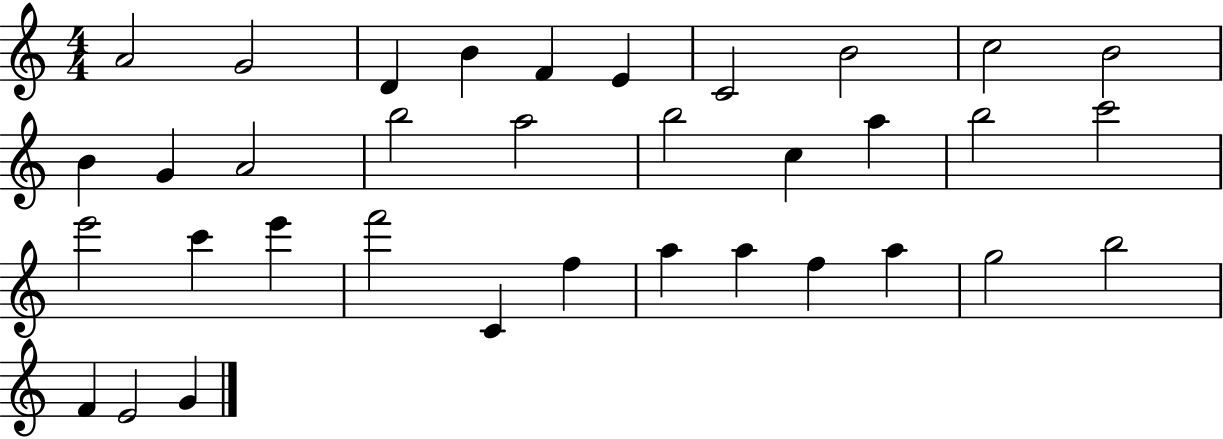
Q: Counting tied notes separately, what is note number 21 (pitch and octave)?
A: E6